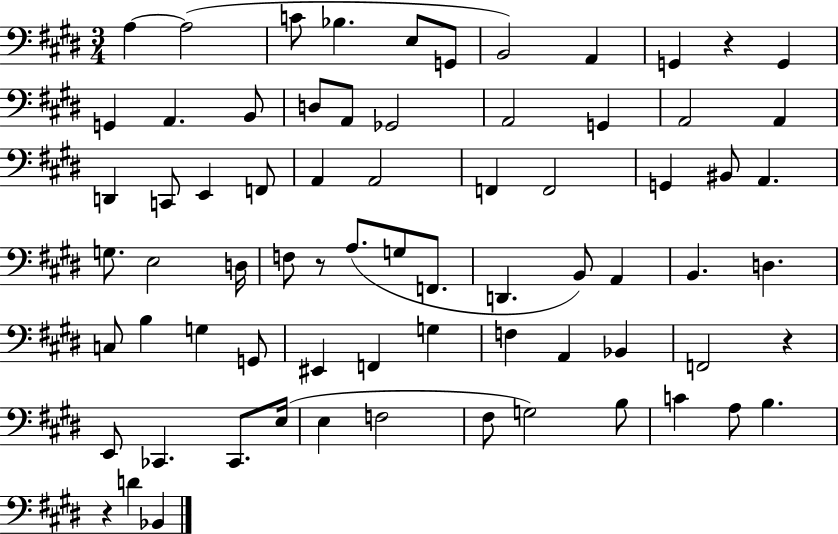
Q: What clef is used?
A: bass